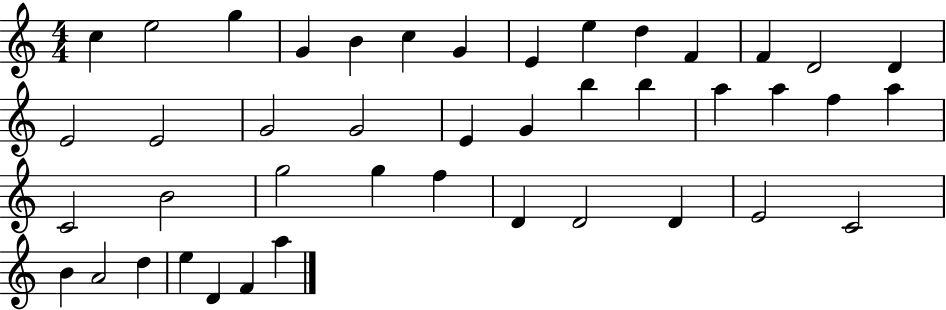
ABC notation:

X:1
T:
M:4/4
L:1/8
K:C
c2 e4 g2 | G2 B2 c2 G2 | E2 e2 d2 F2 | F2 D4 D2 |
E4 E4 | G4 G4 | E2 G2 b2 b2 | a2 a2 f2 a2 |
C4 B4 | g4 g2 f2 | D2 D4 D2 | E4 C4 |
B2 A4 d2 | e2 D2 F2 a2 |]